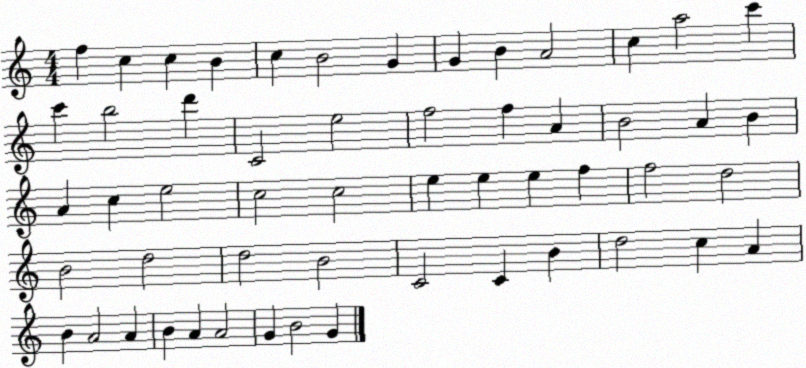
X:1
T:
M:4/4
L:1/8
K:C
f2 c2 c2 B2 | c2 B4 G2 | G2 B2 A4 | c2 a4 c'2 |
c'2 b4 d'2 | C4 e4 | f4 f2 A2 | B4 A2 B2 |
A2 c2 e4 | c4 c4 | e2 e2 e2 f2 | f4 d4 |
B4 d4 | d4 B4 | C4 C2 B2 | d4 c2 A2 |
B2 A4 A2 | B2 A2 A4 | G2 B4 G2 |]